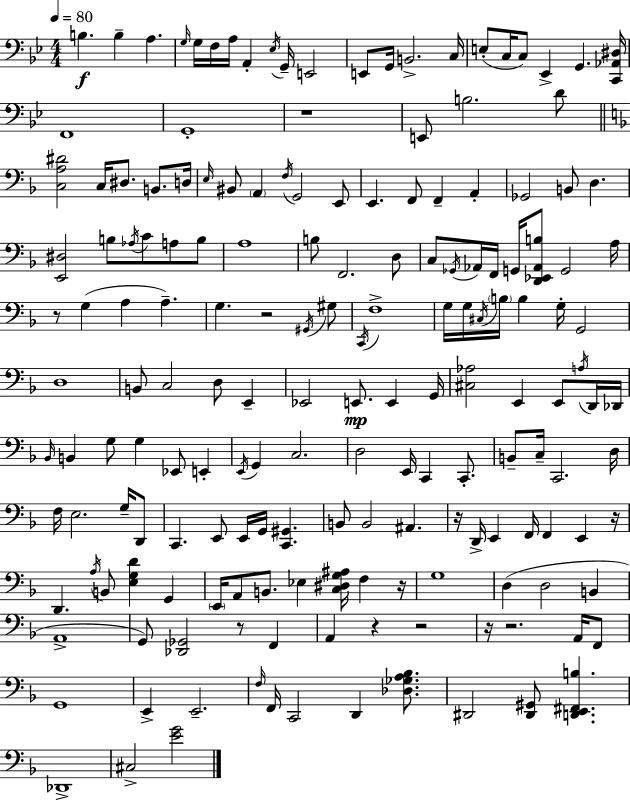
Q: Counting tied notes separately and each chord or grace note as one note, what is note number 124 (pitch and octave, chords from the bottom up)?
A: F2